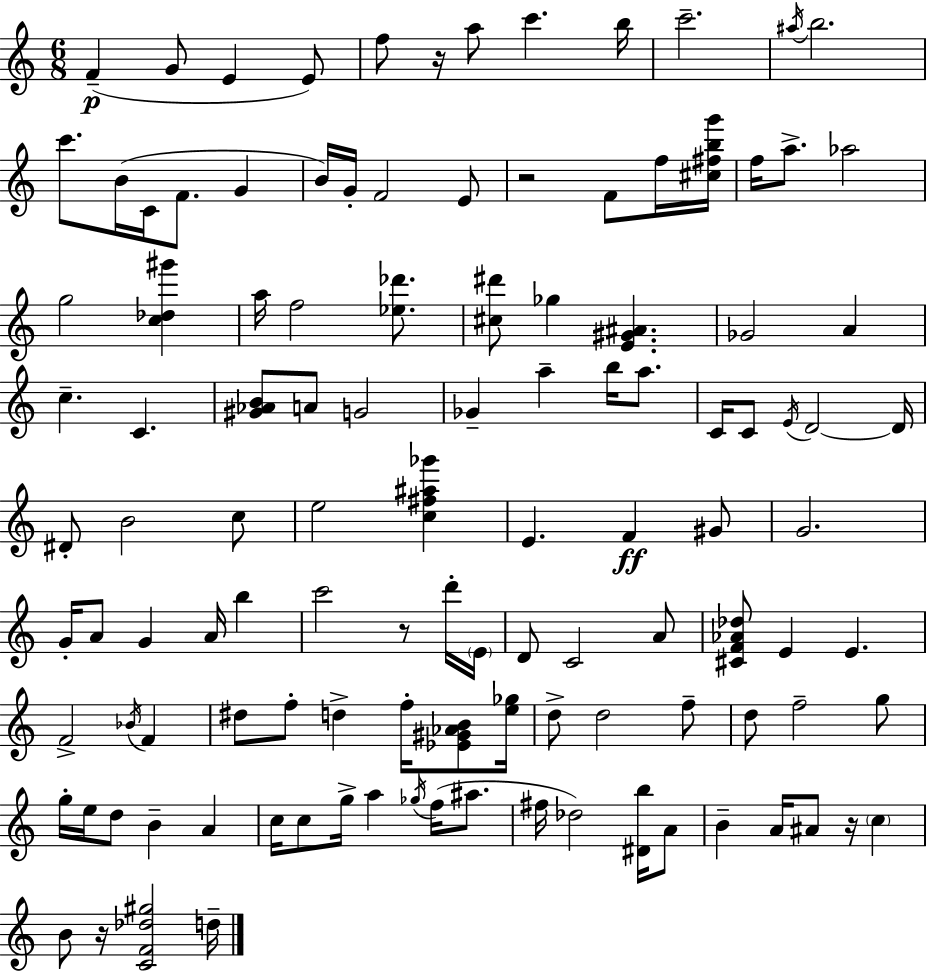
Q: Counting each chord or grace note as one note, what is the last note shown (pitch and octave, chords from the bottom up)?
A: D5